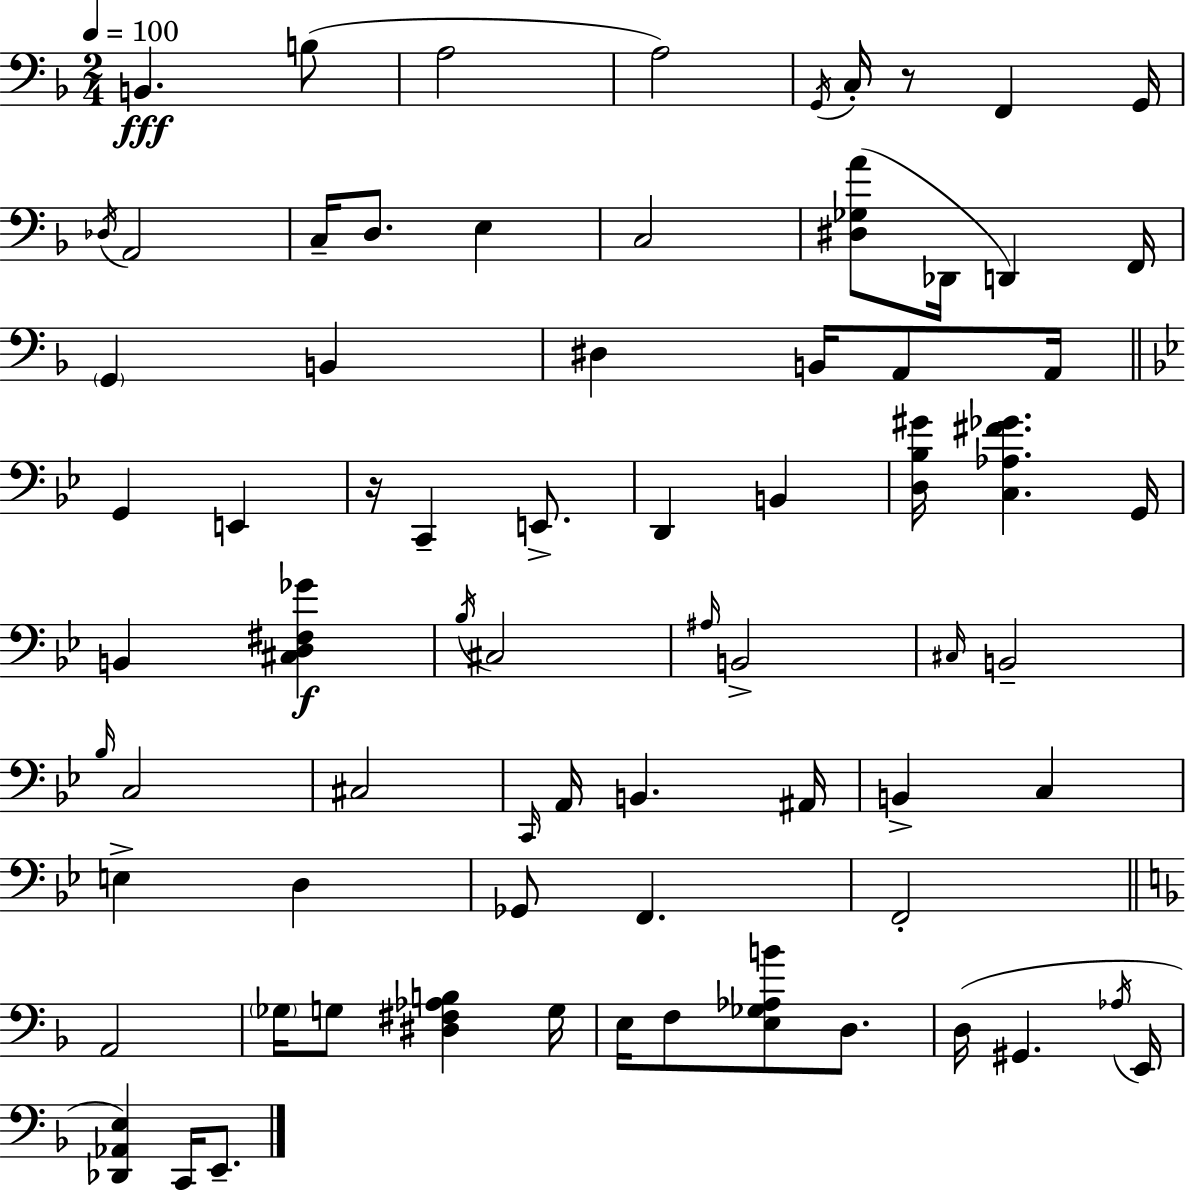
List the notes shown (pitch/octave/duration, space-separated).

B2/q. B3/e A3/h A3/h {G2/s} C3/s R/e F2/q G2/s {Db3/s} A2/h C3/s D3/e. E3/q C3/h [D#3,Gb3,A4]/e Db2/s D2/q F2/s G2/q B2/q D#3/q B2/s A2/e A2/s G2/q E2/q R/s C2/q E2/e. D2/q B2/q [D3,Bb3,G#4]/s [C3,Ab3,F#4,Gb4]/q. G2/s B2/q [C#3,D3,F#3,Gb4]/q {Bb3/s} C#3/h {A#3/s} B2/h {C#3/s} B2/h {Bb3/s} C3/h C#3/h {C2/s} A2/s B2/q. A#2/s B2/q C3/q E3/q D3/q Gb2/e F2/q. F2/h A2/h Gb3/s G3/e [D#3,F#3,Ab3,B3]/q G3/s E3/s F3/e [E3,Gb3,Ab3,B4]/e D3/e. D3/s G#2/q. {Ab3/s} E2/s [Db2,Ab2,E3]/q C2/s E2/e.